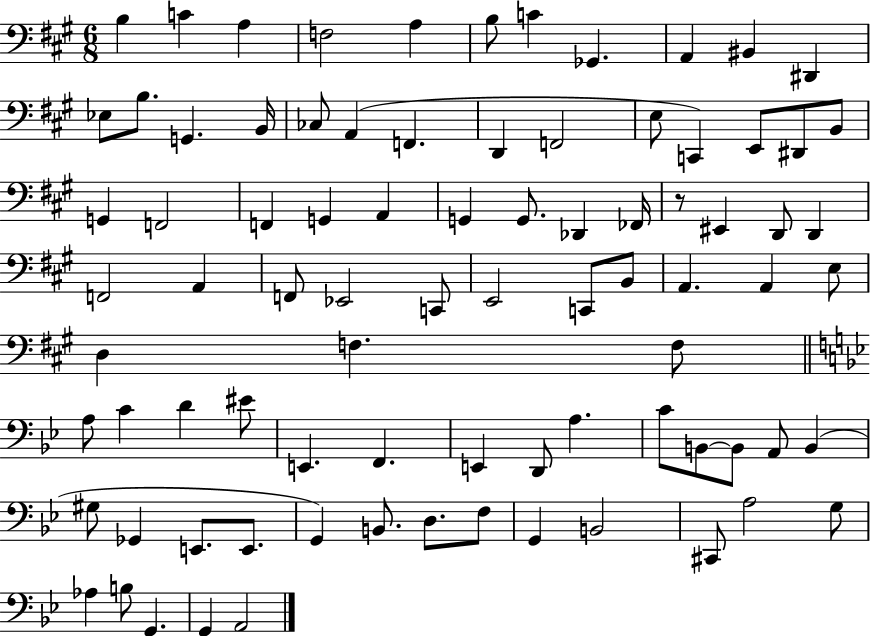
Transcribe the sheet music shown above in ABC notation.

X:1
T:
M:6/8
L:1/8
K:A clef=bass
B,2 =C2 A,2 | =F,4 A,2 | B, =C2 _G,,3 | A,,2 ^B,,2 ^D,,2 |
_E, B,3/2 =G,,3 B,,/2 | _C, (A,,2 =F,,3 | D,,2 =F,,4 | E, =C,,2) E,, ^D,, B,, |
=G,,2 =F,,4 | =F,,2 =G,,2 A,,2 | =G,,2 =G,,3/2 _D,,2 _F,,/2 | z ^E,,2 D,, D,,2 |
=F,,4 A,,2 | =F,, _E,,4 =C,, | E,,4 =C,, B,, | A,,3 A,,2 E, |
D,2 =F,3 =F, ||
K:Gm clef=bass
A, C2 D2 ^E | =E,,3 F,,3 | =E,,2 D,, A,3 | C =B,,- =B,, A,, (=B,,2 |
^G, _G,,2 =E,,3/2 =E,,3/2 | G,,2) =B,,3/2 D,3/2 F, | G,,2 =B,,4 | ^C,, A,4 G, |
_A,2 =B, G,,3 | G,,2 A,,4 |]